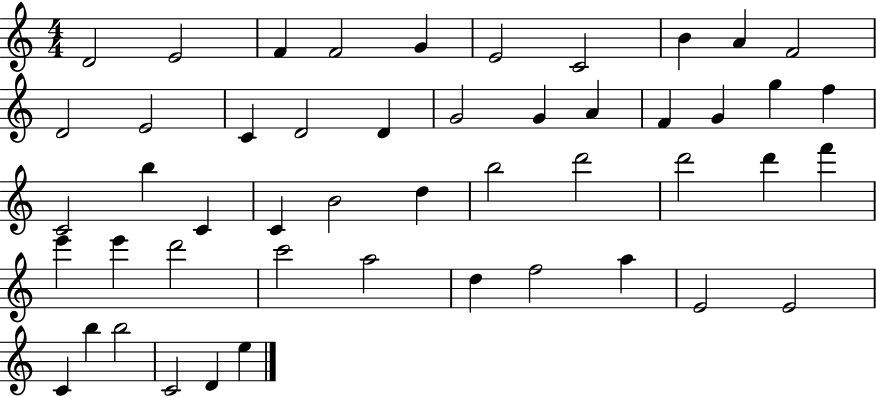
{
  \clef treble
  \numericTimeSignature
  \time 4/4
  \key c \major
  d'2 e'2 | f'4 f'2 g'4 | e'2 c'2 | b'4 a'4 f'2 | \break d'2 e'2 | c'4 d'2 d'4 | g'2 g'4 a'4 | f'4 g'4 g''4 f''4 | \break c'2 b''4 c'4 | c'4 b'2 d''4 | b''2 d'''2 | d'''2 d'''4 f'''4 | \break e'''4 e'''4 d'''2 | c'''2 a''2 | d''4 f''2 a''4 | e'2 e'2 | \break c'4 b''4 b''2 | c'2 d'4 e''4 | \bar "|."
}